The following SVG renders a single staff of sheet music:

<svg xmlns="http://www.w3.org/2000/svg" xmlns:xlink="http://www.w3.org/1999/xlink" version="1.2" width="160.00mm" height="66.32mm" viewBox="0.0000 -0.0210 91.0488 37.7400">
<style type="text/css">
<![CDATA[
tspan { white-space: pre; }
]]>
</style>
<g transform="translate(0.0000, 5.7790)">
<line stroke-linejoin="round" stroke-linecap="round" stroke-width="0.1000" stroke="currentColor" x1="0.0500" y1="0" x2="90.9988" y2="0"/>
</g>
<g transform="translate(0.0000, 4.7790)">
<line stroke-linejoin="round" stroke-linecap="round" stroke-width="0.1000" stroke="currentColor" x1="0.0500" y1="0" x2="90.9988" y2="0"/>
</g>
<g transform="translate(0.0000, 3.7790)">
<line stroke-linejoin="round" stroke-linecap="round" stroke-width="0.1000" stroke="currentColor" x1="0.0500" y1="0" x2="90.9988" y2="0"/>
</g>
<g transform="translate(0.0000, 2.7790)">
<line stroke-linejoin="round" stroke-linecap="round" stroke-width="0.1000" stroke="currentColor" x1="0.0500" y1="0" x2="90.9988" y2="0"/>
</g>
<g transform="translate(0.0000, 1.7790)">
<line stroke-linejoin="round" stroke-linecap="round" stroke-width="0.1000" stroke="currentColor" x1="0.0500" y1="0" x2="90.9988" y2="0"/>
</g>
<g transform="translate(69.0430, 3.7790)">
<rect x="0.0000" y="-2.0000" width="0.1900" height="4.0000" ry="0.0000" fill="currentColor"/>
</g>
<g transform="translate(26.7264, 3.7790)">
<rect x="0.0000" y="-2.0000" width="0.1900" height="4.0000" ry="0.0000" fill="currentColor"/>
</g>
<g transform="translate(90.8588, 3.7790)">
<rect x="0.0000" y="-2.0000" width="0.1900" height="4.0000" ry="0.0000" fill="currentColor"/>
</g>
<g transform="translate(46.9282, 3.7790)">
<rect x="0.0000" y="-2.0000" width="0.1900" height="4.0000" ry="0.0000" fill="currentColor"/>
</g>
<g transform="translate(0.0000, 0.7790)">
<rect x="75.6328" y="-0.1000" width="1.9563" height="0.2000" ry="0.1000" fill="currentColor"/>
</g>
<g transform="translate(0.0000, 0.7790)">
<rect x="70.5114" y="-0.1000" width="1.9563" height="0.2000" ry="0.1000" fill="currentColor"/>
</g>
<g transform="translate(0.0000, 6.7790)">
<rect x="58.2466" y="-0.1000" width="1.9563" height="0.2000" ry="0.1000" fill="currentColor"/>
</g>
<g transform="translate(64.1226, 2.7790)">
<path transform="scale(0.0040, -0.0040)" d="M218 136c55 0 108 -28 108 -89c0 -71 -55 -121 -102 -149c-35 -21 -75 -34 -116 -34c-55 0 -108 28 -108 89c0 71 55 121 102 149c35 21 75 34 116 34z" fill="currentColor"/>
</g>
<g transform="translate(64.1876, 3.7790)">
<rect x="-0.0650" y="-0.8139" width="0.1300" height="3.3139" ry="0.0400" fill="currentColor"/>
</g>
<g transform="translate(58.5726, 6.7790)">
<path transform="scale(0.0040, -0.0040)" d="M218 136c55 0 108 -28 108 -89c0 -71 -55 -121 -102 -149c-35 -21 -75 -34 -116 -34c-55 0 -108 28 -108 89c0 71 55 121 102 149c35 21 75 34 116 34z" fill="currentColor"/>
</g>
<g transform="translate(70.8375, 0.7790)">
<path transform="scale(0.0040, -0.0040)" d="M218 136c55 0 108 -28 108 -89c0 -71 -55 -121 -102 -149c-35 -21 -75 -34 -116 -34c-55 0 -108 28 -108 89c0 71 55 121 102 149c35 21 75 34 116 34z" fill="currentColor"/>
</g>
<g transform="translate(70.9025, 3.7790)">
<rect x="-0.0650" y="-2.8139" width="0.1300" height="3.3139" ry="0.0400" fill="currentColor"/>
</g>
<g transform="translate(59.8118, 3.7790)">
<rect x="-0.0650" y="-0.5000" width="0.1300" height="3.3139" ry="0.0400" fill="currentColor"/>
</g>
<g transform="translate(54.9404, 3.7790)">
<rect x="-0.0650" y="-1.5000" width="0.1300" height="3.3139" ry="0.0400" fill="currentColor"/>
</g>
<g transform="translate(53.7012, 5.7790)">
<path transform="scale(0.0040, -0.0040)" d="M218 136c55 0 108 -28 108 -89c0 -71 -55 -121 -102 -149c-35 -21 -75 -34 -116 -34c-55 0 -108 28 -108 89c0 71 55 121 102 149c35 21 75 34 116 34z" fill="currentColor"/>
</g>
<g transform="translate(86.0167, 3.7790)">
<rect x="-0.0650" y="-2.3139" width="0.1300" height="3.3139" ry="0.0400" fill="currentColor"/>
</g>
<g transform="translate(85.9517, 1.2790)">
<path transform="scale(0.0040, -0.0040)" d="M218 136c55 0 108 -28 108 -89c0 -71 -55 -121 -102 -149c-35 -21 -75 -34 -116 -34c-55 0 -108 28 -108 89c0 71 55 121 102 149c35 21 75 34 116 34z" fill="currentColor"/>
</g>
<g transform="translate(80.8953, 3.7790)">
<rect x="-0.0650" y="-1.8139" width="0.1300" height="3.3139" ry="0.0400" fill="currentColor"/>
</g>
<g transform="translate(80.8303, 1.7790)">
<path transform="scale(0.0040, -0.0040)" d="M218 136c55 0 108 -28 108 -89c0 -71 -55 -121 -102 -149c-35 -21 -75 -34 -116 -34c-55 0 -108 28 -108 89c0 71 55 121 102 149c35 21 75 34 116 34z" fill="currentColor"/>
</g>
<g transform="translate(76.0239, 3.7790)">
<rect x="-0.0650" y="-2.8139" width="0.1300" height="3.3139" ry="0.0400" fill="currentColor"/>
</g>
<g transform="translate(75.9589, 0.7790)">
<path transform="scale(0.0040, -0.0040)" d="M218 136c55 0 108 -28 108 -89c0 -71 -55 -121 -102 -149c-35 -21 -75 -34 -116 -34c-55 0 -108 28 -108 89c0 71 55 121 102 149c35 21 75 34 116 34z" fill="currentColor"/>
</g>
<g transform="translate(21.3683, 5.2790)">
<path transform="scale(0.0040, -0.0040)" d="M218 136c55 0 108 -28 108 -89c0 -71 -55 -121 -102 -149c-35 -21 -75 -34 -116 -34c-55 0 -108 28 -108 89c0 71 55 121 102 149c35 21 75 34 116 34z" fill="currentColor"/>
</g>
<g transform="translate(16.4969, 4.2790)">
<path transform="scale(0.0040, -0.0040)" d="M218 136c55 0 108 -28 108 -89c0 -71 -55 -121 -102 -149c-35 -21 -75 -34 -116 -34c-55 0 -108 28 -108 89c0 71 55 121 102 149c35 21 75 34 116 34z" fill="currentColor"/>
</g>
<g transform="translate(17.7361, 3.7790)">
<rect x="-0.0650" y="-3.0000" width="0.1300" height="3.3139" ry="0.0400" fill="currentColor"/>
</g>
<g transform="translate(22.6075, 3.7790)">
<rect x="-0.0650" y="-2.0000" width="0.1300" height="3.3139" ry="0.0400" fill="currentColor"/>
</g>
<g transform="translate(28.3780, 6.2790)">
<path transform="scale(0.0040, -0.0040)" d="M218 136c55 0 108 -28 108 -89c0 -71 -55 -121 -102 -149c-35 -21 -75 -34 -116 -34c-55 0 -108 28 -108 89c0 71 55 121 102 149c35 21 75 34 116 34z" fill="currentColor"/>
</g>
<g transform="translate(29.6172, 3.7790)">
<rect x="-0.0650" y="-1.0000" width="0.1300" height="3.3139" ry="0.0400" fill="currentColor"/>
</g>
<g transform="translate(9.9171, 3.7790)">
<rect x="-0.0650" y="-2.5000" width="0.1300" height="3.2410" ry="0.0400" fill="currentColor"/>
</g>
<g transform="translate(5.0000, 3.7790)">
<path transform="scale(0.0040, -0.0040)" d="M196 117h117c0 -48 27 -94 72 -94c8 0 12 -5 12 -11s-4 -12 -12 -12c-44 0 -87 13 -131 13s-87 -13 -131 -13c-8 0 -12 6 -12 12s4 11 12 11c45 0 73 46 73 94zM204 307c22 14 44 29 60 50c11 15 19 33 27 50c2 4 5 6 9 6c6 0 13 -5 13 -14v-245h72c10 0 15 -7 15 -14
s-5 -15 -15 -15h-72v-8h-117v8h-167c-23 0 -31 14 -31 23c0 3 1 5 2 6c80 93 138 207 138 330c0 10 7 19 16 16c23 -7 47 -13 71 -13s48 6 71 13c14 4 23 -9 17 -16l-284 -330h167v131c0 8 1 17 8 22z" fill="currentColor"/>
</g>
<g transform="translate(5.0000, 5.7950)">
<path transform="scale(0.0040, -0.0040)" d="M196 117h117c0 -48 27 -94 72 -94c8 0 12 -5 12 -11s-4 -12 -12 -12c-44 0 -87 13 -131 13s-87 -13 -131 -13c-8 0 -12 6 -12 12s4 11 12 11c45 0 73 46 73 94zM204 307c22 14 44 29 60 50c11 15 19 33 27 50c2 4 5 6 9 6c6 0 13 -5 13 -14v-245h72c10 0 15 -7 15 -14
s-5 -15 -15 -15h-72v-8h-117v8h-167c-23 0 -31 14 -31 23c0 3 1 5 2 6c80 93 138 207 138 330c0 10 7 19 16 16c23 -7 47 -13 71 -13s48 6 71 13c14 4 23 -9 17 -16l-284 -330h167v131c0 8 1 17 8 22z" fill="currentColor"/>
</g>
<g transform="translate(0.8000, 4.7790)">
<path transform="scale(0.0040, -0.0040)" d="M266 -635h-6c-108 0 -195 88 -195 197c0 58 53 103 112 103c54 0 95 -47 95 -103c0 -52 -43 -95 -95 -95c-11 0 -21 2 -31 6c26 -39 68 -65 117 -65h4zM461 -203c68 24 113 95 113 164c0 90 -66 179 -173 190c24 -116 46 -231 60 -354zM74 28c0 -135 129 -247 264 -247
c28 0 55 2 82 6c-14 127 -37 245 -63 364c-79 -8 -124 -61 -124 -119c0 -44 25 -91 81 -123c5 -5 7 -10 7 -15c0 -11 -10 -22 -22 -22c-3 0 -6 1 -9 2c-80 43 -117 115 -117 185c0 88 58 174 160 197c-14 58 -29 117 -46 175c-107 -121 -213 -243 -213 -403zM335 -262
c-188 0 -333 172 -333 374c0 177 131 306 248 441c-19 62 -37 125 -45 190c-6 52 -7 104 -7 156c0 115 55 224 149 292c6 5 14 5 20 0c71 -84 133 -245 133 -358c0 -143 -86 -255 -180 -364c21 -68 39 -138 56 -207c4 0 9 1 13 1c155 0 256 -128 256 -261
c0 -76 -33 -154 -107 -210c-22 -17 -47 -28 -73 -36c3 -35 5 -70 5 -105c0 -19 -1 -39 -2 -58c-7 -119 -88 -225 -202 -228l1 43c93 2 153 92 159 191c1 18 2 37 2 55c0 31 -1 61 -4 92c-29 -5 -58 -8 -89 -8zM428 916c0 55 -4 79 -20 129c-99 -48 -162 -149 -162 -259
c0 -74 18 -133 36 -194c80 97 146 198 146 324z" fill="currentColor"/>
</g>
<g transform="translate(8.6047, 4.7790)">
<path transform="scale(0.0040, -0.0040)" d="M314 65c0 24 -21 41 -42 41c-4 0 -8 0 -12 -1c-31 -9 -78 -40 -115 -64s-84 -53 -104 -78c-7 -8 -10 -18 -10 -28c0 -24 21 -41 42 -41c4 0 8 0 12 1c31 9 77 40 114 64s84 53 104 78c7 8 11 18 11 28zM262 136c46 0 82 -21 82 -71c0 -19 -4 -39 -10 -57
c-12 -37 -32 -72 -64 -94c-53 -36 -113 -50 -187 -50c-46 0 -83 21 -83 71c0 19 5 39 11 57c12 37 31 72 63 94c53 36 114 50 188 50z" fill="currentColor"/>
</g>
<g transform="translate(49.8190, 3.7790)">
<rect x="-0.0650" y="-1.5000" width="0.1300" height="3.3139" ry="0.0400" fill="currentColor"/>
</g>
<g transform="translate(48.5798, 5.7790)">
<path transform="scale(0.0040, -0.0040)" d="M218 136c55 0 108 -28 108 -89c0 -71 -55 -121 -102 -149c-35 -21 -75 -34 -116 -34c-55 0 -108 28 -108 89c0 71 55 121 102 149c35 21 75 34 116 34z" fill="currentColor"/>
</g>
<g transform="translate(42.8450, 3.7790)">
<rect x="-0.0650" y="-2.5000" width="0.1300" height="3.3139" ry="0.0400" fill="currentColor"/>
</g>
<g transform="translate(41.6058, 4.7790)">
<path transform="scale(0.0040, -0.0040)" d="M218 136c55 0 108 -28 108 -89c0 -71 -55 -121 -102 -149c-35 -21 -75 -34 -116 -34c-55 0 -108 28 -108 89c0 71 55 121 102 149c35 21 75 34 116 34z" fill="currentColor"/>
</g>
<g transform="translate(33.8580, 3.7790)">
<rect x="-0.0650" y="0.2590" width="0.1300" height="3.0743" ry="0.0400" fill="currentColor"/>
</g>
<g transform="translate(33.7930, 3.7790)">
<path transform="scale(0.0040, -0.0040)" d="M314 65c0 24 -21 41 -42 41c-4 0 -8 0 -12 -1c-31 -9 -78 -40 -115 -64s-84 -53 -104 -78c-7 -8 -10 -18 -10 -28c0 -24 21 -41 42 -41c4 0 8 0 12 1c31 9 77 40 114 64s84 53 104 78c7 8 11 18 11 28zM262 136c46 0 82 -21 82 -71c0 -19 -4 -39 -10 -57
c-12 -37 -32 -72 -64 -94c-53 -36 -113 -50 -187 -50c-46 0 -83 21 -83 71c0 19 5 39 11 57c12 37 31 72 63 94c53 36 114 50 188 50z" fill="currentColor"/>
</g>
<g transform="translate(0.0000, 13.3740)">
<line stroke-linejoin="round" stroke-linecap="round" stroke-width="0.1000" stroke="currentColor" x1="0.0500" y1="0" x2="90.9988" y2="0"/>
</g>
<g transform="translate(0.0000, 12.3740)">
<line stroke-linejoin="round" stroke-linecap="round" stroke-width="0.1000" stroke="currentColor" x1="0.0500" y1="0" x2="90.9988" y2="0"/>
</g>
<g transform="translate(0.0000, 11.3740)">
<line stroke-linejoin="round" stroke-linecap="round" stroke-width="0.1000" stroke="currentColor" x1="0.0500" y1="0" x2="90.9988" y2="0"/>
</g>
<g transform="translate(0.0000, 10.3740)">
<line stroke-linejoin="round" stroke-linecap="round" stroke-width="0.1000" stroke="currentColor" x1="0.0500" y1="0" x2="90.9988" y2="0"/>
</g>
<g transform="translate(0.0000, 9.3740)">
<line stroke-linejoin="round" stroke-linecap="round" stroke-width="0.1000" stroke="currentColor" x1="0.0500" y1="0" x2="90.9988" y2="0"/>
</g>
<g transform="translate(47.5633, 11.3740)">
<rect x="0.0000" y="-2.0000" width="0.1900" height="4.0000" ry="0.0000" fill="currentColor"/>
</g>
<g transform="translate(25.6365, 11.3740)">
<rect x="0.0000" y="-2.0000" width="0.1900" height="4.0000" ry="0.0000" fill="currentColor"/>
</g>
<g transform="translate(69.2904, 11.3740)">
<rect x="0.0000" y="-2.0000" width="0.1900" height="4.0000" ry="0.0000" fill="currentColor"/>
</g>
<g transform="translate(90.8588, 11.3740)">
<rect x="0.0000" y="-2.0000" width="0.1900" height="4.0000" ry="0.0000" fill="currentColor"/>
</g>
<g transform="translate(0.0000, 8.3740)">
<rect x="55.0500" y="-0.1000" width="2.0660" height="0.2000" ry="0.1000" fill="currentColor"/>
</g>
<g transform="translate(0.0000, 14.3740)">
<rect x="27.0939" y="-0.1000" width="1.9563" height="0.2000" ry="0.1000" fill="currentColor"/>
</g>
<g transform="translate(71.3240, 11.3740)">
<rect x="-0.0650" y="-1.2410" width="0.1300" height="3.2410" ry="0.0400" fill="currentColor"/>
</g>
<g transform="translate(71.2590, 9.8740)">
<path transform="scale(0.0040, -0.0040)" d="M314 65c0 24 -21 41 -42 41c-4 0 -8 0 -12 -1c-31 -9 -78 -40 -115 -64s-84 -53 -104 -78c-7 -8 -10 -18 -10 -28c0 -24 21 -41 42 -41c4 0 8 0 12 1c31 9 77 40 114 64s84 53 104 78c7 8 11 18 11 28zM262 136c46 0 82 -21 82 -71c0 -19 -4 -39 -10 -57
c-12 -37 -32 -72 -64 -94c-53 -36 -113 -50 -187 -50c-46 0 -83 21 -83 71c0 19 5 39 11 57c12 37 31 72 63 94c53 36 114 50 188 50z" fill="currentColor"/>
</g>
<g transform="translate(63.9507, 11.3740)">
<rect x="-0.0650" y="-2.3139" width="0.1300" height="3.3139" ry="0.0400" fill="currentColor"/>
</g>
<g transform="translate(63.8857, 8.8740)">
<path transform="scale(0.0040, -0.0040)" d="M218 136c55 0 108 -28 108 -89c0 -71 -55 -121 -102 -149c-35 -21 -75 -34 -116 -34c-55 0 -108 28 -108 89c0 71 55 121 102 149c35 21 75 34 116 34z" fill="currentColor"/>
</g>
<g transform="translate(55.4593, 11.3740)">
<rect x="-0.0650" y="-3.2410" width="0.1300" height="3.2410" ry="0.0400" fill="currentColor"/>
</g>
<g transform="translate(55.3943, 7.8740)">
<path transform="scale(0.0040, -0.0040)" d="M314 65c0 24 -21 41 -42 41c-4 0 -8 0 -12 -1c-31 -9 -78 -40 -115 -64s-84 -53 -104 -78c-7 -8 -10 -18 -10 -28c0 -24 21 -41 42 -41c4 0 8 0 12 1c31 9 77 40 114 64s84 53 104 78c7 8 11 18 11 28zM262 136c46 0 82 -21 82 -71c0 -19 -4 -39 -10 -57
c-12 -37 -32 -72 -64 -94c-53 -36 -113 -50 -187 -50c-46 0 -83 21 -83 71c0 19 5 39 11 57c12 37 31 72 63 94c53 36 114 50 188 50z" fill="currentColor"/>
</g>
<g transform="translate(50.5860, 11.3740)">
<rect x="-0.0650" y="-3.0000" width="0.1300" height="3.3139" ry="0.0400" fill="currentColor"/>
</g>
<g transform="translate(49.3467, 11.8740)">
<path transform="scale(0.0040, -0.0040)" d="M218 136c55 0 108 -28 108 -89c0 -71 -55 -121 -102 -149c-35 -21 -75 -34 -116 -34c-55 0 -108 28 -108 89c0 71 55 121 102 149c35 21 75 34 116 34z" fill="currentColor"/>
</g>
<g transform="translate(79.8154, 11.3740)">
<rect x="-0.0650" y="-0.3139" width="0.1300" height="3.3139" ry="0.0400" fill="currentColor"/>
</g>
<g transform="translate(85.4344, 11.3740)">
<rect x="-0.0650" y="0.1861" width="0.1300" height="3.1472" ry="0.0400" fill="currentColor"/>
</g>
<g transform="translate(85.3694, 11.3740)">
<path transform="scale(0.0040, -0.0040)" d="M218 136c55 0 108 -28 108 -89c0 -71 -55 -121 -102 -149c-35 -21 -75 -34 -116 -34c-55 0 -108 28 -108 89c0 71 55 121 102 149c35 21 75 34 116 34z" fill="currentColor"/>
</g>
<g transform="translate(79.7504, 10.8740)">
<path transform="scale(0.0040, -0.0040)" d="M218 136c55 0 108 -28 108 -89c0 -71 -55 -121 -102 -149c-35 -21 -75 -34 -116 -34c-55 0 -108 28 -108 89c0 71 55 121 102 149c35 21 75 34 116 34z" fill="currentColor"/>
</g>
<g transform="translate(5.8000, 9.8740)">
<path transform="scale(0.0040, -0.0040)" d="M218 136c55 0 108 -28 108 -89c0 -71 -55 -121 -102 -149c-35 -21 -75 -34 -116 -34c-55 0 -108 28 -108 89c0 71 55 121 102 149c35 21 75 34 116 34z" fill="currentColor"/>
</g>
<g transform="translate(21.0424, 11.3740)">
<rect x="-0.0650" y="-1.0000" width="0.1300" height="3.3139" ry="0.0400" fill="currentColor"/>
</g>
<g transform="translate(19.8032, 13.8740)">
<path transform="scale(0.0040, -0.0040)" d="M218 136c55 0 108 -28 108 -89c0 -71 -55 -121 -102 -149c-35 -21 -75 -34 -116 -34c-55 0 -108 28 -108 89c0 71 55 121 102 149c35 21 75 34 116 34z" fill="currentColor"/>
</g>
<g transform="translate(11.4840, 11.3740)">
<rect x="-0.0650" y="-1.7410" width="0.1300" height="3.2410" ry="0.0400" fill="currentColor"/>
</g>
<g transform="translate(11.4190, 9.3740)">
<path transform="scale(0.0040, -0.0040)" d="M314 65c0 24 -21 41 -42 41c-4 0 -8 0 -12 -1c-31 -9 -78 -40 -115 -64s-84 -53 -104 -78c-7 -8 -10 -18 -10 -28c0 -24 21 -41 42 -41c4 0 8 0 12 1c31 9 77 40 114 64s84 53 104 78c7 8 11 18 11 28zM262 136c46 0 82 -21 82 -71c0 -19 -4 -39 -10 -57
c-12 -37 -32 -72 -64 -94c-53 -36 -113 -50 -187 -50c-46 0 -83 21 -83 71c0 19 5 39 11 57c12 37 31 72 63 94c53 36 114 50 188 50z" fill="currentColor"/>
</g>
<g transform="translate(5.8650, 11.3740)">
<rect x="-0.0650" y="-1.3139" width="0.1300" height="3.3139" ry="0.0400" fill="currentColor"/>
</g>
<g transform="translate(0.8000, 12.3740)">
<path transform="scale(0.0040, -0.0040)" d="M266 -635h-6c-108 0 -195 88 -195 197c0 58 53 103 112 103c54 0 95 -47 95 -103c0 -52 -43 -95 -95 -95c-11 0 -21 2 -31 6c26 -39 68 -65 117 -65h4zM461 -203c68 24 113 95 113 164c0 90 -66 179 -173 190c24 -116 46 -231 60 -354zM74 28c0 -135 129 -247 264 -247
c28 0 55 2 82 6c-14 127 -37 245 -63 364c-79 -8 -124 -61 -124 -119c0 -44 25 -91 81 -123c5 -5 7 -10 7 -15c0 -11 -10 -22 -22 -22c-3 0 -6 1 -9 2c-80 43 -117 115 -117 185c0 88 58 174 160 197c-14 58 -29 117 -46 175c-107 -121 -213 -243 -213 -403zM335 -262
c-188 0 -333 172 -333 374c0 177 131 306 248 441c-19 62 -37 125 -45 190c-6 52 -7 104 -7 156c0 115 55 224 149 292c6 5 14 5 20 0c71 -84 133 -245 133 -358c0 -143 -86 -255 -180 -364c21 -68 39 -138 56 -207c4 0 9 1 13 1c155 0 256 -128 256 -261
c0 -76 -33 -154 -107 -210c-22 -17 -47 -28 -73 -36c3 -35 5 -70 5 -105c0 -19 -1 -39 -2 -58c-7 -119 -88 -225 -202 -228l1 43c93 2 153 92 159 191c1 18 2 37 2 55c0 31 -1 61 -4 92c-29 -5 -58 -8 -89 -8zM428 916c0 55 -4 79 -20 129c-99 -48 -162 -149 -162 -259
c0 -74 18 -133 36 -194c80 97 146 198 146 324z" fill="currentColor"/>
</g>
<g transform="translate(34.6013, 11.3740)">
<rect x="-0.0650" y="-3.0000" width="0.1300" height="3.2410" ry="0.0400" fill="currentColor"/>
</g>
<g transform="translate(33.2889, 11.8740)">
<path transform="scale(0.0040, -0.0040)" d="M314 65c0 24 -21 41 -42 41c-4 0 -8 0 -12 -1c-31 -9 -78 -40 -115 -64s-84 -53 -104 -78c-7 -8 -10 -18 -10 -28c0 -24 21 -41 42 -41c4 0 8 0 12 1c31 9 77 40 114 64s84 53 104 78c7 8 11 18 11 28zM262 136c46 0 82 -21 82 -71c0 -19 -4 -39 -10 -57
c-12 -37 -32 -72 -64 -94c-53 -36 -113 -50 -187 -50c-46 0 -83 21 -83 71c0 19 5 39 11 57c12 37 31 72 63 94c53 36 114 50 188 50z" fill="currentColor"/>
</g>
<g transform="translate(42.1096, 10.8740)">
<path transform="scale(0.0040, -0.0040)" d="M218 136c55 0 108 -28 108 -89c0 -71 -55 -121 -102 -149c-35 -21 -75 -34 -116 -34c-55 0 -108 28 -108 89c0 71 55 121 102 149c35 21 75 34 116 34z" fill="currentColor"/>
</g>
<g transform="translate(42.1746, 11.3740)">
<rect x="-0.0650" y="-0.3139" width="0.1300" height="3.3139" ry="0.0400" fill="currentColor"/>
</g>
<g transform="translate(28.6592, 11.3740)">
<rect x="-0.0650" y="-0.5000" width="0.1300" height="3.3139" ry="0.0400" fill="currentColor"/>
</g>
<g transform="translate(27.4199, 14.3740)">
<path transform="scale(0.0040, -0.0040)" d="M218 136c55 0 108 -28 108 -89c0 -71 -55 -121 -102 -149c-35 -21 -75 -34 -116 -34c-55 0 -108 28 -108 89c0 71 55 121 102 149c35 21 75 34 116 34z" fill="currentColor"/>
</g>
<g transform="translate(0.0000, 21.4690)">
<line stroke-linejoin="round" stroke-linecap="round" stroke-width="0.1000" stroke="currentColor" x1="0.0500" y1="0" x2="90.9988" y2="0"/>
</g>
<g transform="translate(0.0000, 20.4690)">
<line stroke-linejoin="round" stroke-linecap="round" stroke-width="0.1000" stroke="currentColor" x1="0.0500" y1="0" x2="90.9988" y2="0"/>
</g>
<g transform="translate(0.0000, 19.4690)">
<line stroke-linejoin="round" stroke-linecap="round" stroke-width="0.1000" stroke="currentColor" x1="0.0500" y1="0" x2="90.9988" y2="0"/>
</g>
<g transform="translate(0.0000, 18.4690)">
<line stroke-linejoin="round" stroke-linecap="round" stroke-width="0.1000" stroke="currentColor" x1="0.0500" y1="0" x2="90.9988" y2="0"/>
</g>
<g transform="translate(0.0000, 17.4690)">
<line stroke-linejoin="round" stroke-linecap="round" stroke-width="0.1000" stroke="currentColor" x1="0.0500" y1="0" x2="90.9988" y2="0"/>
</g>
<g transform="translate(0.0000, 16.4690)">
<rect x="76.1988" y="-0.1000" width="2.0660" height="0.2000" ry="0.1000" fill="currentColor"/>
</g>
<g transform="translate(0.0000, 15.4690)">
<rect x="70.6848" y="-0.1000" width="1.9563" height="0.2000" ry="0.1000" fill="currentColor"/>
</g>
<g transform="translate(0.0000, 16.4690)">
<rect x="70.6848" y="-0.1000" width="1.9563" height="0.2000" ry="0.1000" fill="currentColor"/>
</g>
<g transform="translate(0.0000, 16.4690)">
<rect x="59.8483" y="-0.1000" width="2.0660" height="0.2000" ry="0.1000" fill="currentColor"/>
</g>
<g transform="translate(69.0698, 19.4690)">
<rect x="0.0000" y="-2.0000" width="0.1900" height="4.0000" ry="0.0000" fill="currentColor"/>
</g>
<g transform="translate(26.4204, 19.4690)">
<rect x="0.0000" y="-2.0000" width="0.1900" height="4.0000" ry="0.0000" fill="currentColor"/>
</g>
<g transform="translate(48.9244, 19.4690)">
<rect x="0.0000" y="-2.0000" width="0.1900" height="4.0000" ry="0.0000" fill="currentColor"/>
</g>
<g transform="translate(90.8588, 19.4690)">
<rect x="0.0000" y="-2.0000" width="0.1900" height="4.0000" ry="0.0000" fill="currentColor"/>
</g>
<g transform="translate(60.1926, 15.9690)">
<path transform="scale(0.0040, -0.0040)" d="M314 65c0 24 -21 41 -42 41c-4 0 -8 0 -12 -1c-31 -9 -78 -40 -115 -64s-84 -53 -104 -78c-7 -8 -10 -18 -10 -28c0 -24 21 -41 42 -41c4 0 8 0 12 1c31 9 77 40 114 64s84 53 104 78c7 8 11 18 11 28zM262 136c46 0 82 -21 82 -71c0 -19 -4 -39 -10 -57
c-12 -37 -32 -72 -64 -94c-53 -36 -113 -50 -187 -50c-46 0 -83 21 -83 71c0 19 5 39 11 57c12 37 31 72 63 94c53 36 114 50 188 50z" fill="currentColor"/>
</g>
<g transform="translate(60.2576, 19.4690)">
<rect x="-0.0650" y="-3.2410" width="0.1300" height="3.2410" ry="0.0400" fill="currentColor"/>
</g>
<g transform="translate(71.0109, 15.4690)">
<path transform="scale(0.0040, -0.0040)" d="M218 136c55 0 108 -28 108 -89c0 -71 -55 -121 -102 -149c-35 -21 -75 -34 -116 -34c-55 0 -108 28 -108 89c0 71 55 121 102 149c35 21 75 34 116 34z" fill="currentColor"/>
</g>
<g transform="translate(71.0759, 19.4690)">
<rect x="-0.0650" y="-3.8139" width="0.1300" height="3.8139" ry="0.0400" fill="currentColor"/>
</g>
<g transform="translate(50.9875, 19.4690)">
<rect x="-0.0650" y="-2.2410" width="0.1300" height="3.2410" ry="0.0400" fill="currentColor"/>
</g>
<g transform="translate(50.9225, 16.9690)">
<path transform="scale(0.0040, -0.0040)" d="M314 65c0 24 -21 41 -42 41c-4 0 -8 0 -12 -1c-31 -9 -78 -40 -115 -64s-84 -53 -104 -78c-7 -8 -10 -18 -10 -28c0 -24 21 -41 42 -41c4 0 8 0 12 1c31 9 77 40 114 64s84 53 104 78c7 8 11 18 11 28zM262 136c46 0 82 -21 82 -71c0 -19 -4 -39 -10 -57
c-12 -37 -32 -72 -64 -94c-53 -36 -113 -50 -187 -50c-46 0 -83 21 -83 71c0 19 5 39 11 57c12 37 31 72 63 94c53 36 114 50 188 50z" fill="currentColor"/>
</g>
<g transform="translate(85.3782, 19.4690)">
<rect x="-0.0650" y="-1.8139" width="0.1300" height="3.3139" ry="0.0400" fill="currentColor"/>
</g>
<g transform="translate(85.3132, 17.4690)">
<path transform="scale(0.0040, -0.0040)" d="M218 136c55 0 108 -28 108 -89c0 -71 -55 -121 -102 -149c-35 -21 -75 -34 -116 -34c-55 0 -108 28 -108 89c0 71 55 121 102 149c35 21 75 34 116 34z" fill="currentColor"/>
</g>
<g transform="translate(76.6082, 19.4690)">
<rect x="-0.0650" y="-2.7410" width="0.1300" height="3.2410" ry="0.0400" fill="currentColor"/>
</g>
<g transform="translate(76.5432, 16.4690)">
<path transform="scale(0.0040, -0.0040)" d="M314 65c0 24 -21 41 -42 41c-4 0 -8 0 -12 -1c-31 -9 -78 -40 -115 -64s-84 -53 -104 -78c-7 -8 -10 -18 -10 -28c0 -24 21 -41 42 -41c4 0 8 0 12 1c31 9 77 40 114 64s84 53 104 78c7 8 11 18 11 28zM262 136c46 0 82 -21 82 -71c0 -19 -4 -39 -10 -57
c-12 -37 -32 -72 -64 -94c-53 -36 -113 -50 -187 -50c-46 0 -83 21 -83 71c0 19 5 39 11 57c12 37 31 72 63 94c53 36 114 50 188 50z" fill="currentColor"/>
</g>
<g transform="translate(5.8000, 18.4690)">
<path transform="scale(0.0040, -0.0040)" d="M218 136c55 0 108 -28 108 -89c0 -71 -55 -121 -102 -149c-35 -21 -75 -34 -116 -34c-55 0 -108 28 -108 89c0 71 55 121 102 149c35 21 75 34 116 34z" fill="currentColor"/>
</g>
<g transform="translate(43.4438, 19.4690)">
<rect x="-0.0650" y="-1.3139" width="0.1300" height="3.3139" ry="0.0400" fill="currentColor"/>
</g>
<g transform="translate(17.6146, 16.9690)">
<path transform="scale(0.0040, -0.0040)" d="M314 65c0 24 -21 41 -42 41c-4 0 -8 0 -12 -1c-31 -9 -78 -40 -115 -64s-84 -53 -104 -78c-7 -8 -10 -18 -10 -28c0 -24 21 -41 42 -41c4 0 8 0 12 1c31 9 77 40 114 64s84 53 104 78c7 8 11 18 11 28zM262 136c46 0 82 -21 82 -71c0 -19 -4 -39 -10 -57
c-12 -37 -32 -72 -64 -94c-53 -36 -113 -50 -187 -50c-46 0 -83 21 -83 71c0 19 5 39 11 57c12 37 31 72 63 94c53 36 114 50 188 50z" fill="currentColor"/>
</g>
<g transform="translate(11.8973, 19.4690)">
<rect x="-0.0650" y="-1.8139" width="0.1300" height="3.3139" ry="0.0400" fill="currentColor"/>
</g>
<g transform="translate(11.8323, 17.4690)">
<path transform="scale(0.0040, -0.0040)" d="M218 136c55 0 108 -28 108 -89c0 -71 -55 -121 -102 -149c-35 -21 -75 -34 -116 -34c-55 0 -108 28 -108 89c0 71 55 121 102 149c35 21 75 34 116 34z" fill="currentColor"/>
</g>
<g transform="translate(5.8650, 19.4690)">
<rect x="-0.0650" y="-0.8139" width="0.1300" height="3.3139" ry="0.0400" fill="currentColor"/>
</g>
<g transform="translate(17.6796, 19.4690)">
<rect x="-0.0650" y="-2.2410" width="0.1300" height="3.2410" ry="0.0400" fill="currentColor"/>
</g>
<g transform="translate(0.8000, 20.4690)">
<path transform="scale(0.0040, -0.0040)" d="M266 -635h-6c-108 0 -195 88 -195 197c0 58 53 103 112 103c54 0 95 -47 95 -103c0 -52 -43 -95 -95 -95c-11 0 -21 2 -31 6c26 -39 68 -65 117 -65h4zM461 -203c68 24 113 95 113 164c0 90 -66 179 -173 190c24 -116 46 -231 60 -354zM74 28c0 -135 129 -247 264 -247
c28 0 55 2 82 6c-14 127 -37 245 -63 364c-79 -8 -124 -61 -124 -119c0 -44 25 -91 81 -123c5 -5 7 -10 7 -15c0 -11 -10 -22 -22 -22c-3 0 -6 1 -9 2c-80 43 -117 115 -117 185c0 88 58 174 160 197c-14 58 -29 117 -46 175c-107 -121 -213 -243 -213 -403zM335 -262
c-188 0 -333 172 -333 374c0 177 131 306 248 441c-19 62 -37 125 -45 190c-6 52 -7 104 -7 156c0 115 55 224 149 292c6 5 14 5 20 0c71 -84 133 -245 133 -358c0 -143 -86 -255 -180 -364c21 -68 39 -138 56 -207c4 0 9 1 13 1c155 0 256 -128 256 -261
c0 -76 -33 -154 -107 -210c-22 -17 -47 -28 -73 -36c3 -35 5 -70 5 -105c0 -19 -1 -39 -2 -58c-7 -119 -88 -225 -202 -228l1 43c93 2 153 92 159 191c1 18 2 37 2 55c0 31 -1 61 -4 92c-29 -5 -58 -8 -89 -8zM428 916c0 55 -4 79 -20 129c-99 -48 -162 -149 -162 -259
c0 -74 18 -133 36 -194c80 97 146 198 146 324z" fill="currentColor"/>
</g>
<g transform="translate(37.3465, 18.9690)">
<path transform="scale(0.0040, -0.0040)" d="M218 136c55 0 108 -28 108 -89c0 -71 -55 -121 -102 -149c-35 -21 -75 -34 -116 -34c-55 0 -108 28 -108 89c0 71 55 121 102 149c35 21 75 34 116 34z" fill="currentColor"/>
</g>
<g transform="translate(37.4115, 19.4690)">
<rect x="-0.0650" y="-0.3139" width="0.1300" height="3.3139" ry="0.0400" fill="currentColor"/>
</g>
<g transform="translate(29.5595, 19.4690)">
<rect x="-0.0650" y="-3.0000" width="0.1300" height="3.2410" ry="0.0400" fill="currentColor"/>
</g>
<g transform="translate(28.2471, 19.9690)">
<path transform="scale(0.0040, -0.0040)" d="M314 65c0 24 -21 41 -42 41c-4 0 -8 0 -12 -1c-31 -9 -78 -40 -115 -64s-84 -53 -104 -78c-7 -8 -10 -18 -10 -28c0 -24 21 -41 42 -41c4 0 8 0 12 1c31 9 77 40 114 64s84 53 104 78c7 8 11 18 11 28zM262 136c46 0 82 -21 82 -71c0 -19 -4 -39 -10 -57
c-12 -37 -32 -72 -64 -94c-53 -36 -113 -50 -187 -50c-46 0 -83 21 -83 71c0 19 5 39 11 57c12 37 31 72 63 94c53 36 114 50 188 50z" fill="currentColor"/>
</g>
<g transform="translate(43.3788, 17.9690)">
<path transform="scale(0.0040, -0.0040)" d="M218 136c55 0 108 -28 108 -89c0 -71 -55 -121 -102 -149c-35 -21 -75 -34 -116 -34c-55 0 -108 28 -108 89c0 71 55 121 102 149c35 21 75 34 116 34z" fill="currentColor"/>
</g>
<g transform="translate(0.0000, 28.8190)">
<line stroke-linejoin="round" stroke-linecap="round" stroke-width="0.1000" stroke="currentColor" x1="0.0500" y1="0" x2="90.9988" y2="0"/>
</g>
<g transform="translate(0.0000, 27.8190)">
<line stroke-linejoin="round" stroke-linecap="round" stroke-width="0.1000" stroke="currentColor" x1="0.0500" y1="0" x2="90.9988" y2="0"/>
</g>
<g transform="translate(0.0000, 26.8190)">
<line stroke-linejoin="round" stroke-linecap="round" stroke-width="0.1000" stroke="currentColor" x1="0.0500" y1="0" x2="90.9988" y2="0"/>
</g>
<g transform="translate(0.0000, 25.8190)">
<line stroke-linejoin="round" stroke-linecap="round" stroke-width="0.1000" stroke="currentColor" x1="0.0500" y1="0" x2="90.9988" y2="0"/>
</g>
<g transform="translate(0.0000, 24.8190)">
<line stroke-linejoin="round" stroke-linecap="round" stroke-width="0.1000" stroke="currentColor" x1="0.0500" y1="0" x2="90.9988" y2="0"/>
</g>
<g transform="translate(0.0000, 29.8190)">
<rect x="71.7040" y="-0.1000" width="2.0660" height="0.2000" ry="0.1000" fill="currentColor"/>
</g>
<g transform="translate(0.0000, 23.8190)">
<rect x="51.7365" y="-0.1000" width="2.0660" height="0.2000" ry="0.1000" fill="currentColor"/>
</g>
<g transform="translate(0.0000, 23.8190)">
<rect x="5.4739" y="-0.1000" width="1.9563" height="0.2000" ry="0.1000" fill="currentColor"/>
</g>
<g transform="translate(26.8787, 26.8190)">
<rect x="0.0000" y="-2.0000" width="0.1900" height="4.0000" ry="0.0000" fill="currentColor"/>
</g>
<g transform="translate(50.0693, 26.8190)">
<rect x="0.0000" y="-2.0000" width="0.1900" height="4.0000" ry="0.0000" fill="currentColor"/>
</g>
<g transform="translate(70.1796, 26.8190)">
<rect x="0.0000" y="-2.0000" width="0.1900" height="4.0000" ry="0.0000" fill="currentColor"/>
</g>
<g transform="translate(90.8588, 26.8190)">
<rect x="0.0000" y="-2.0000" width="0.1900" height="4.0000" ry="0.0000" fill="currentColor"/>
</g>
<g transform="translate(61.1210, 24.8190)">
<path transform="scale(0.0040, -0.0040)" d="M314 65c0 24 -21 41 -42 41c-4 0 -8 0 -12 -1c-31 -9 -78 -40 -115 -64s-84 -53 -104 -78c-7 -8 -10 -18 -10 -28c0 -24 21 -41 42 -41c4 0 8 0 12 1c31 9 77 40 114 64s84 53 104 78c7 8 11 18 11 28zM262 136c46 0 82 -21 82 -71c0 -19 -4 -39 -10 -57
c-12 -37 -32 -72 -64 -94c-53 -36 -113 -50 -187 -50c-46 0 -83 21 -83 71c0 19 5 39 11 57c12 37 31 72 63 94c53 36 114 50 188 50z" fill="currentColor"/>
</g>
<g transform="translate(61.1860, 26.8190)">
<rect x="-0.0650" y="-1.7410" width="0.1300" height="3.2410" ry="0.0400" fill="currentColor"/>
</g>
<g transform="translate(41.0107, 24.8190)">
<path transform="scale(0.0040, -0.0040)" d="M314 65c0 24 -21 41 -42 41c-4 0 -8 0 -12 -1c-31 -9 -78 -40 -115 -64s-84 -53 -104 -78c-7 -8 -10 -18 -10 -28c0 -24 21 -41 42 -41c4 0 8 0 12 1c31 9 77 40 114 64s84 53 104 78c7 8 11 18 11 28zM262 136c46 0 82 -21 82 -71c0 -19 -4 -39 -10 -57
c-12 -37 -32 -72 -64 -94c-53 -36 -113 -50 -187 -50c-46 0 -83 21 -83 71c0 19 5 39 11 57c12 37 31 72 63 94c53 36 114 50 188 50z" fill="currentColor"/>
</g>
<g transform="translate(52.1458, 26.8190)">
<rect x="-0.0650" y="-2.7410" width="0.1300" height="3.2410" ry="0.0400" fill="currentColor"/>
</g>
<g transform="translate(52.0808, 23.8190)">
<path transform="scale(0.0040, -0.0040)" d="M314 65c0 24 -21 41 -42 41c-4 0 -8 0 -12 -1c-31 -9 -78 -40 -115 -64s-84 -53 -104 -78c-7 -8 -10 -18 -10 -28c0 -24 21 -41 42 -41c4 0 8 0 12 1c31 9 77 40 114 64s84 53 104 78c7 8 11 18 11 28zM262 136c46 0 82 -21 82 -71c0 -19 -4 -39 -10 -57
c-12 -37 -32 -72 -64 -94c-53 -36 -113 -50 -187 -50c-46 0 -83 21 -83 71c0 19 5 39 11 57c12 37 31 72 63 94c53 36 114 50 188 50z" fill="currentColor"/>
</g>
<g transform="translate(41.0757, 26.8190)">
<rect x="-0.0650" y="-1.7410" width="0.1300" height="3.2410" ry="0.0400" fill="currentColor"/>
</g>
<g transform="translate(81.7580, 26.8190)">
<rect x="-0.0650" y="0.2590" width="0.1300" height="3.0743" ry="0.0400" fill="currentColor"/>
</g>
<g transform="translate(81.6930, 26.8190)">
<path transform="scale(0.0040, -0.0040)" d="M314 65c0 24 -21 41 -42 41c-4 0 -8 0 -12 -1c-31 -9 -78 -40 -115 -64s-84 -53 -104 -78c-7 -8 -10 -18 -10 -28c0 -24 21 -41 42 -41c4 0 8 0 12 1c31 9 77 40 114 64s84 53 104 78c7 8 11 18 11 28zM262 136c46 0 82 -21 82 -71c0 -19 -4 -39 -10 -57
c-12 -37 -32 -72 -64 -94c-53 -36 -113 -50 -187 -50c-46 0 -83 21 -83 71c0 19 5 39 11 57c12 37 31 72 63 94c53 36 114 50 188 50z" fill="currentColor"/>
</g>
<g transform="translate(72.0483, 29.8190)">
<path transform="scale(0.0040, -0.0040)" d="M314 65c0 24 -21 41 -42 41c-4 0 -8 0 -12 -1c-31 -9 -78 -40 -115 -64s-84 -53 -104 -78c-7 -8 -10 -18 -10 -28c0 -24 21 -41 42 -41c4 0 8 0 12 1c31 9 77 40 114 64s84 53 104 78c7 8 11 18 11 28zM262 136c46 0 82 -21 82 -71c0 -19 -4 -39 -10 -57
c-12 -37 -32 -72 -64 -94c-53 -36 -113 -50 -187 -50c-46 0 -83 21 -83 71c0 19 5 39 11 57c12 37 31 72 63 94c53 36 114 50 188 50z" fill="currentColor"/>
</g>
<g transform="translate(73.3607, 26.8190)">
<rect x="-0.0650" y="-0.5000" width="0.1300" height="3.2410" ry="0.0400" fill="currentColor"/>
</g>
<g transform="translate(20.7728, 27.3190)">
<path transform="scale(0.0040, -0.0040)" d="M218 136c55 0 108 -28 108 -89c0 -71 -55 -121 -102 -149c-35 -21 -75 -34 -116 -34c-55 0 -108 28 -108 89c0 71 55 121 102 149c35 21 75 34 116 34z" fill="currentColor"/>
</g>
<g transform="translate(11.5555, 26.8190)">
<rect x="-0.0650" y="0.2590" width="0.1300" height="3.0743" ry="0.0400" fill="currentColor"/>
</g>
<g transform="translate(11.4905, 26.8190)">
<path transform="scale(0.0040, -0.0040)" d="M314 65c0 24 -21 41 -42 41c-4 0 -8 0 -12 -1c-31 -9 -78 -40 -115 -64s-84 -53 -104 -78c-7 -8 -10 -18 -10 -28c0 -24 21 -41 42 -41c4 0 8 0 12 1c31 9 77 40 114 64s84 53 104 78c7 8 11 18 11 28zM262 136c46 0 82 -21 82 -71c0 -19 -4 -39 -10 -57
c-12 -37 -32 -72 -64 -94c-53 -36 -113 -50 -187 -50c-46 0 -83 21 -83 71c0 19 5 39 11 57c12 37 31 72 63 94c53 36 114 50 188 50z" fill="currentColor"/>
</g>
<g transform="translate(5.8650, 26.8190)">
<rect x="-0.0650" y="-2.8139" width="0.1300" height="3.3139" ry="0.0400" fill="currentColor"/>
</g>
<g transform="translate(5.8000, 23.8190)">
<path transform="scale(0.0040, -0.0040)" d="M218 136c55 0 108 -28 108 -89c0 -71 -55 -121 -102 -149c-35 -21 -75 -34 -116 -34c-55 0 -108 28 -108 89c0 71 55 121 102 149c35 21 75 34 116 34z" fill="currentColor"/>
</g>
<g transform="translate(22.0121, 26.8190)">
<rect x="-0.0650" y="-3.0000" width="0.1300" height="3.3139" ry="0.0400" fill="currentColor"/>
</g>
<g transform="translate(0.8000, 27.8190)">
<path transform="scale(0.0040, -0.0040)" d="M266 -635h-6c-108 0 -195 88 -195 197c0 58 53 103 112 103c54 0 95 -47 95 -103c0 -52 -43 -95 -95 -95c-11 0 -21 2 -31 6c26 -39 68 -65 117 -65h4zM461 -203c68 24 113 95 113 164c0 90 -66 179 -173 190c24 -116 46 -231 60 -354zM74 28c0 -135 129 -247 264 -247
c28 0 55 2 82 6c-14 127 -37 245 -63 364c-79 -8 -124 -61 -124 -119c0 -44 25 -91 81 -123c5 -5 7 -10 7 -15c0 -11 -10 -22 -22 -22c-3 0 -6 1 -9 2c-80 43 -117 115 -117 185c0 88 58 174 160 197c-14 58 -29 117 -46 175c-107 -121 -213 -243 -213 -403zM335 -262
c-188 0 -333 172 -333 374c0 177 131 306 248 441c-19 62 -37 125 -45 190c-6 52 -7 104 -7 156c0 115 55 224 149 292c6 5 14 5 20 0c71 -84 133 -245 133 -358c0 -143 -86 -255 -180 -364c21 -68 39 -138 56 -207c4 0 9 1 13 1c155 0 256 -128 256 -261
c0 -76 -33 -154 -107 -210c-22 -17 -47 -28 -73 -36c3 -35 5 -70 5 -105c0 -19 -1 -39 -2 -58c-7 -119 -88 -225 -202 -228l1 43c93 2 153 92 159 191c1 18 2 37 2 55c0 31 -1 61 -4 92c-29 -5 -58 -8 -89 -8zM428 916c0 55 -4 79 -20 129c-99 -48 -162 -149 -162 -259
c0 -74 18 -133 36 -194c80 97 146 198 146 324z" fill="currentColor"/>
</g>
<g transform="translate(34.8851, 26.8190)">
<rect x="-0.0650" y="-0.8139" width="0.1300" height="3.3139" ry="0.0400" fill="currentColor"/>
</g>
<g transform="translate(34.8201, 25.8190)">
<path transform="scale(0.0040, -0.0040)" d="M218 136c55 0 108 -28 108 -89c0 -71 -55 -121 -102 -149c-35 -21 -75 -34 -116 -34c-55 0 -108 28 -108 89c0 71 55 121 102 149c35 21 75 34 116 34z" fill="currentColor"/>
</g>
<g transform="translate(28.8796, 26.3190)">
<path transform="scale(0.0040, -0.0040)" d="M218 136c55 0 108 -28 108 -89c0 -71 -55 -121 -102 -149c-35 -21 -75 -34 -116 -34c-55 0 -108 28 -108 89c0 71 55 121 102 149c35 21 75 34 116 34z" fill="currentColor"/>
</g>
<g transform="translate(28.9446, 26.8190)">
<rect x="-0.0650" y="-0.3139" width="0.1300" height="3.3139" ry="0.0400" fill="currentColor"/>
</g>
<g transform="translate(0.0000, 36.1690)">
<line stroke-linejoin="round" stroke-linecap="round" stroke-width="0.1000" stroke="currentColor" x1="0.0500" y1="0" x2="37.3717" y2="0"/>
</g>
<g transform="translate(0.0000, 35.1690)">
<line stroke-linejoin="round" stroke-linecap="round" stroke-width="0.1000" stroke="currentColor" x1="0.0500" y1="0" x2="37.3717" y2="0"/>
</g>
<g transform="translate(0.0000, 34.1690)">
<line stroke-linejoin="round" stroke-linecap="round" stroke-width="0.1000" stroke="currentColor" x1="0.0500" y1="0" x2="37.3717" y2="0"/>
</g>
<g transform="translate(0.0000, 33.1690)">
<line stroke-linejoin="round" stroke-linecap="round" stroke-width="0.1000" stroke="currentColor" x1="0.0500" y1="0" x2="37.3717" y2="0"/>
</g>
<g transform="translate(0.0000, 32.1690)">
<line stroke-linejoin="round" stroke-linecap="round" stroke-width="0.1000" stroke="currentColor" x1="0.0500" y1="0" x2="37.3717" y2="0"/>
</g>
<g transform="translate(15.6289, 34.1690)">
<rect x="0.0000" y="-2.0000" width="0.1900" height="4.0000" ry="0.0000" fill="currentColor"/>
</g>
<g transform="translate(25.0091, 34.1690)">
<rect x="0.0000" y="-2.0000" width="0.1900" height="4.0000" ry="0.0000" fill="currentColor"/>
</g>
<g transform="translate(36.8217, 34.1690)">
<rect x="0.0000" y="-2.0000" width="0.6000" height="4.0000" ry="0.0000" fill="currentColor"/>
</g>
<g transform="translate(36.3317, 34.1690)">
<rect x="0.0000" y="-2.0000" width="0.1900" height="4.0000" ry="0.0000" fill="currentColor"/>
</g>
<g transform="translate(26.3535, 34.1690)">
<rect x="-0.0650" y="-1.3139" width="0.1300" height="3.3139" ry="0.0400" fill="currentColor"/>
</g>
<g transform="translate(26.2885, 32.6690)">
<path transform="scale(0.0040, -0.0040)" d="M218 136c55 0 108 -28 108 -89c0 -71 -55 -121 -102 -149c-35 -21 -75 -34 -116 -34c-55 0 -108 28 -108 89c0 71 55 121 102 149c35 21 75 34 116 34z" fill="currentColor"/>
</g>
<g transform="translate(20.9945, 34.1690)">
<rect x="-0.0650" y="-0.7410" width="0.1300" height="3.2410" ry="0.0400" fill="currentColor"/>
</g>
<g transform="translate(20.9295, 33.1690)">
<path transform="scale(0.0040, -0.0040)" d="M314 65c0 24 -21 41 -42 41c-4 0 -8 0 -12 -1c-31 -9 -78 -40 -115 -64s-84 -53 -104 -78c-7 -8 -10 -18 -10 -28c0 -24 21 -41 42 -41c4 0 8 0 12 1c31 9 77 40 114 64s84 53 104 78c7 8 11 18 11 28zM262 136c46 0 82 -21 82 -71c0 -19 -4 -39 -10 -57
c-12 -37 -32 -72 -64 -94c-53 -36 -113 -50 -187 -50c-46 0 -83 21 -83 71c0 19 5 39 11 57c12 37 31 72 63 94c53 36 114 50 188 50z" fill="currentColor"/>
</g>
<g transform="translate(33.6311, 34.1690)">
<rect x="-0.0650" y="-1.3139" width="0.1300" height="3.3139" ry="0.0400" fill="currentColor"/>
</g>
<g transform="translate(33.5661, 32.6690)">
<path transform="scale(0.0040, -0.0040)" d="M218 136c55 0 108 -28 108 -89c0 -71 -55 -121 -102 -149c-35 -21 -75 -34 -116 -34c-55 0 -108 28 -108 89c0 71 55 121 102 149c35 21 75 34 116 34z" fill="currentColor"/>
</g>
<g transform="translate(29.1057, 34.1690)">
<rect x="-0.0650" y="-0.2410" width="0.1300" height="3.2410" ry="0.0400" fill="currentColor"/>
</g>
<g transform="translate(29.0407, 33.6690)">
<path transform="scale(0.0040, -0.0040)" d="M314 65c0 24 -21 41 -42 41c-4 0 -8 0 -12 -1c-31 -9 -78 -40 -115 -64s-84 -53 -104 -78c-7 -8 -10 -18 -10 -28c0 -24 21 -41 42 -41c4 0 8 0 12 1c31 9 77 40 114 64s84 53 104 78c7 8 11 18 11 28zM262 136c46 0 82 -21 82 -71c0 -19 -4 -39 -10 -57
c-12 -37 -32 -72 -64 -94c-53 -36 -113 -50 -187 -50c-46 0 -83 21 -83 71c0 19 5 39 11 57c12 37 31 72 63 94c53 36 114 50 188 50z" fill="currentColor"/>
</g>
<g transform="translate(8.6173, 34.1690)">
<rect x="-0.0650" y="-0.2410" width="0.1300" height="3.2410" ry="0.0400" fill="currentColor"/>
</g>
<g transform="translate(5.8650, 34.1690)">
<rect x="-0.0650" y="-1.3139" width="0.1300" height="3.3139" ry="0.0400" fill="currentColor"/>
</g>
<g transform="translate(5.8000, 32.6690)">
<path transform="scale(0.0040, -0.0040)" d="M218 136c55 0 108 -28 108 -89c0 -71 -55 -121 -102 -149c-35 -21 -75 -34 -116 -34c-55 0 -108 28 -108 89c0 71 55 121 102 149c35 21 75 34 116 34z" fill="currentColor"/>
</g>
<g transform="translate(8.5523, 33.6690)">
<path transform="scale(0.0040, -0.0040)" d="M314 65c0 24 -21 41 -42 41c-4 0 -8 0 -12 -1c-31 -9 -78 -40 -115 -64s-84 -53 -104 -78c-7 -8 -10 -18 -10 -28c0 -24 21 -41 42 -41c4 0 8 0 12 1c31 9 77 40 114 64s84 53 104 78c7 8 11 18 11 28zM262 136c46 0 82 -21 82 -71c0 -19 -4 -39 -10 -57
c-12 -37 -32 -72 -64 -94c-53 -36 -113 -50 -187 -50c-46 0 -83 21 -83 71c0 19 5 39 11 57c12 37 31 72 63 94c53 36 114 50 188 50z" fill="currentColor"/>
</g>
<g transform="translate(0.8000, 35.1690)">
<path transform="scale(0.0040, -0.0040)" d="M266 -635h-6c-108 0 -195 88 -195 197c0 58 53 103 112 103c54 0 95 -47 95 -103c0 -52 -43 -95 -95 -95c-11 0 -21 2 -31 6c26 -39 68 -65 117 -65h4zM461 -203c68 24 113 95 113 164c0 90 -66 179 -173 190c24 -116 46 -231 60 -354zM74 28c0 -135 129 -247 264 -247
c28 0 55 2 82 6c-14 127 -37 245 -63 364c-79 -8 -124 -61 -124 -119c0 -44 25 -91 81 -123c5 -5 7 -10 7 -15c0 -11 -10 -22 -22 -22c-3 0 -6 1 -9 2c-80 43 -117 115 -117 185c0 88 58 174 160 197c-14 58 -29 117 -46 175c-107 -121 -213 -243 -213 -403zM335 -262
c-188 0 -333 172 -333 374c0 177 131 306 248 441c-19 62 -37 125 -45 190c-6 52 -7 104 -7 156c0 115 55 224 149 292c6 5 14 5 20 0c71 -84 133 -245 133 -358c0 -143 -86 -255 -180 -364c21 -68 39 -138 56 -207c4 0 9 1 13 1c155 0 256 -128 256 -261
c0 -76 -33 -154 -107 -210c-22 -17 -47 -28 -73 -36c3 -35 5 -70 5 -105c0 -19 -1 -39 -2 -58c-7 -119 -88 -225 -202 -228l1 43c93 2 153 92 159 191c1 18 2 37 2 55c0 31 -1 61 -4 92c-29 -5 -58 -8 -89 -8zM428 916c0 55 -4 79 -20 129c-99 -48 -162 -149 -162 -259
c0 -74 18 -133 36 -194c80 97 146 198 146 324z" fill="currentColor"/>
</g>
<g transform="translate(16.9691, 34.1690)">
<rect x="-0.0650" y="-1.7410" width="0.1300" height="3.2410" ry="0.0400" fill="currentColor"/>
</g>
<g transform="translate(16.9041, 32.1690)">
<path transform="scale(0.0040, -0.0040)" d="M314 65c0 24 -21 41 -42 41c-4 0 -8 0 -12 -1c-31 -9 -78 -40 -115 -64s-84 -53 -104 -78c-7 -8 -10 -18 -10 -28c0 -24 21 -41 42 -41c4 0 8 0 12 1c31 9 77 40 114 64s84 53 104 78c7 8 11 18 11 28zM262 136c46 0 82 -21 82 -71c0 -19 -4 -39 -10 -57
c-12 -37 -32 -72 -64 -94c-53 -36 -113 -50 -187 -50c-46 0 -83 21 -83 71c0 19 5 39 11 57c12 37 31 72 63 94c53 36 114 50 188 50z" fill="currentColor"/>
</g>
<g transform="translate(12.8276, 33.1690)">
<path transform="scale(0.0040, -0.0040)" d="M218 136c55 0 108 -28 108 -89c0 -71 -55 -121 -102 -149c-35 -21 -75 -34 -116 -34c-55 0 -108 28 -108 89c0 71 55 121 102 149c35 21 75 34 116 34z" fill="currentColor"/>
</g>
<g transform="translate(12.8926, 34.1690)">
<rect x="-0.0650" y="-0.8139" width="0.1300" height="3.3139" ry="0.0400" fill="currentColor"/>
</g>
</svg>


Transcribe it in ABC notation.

X:1
T:
M:4/4
L:1/8
K:C
G4 A2 F2 | D2 B4 G2 | E2 E2 C2 d2 | a2 a2 f2 g2 |
e2 f4 D2 | C2 A4 c2 | A2 b4 g2 | e4 c2 B2 |
d2 f2 g4 | A4 c2 e2 | g4 b4 | c'2 a4 f2 |
a2 B4 A2 | c2 d2 f4 | a4 f4 | C4 B4 |
e2 c4 d2 | f4 d4 | e2 c4 e2 |]